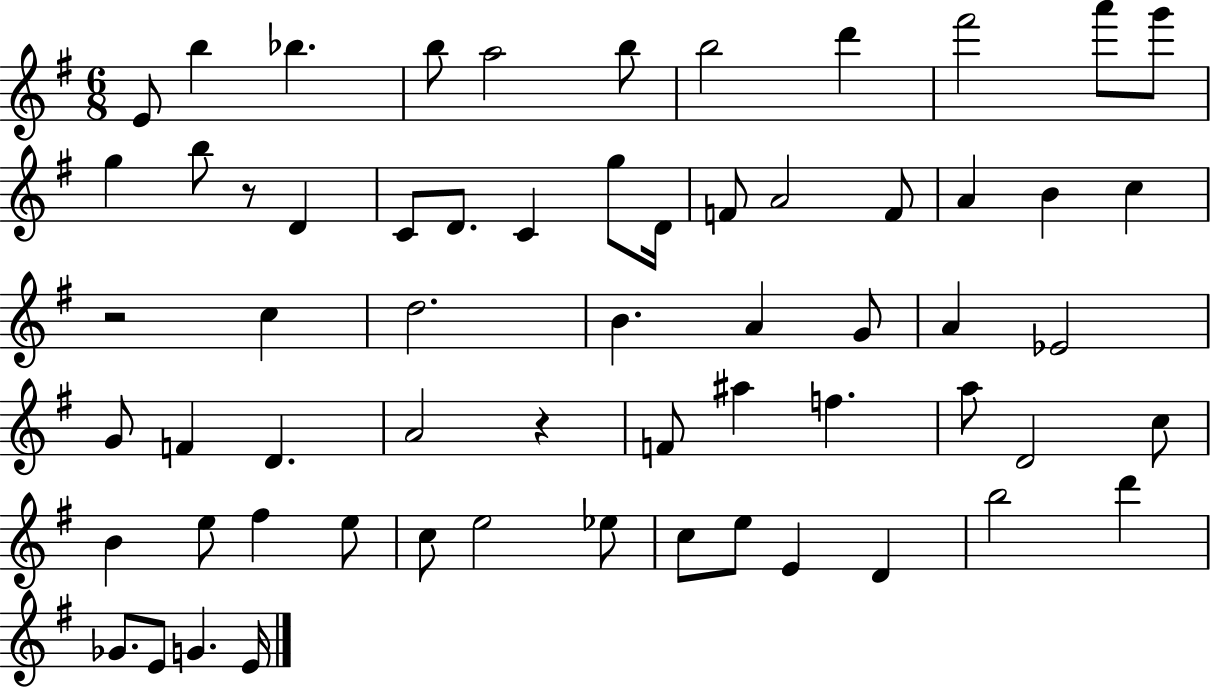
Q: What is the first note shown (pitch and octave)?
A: E4